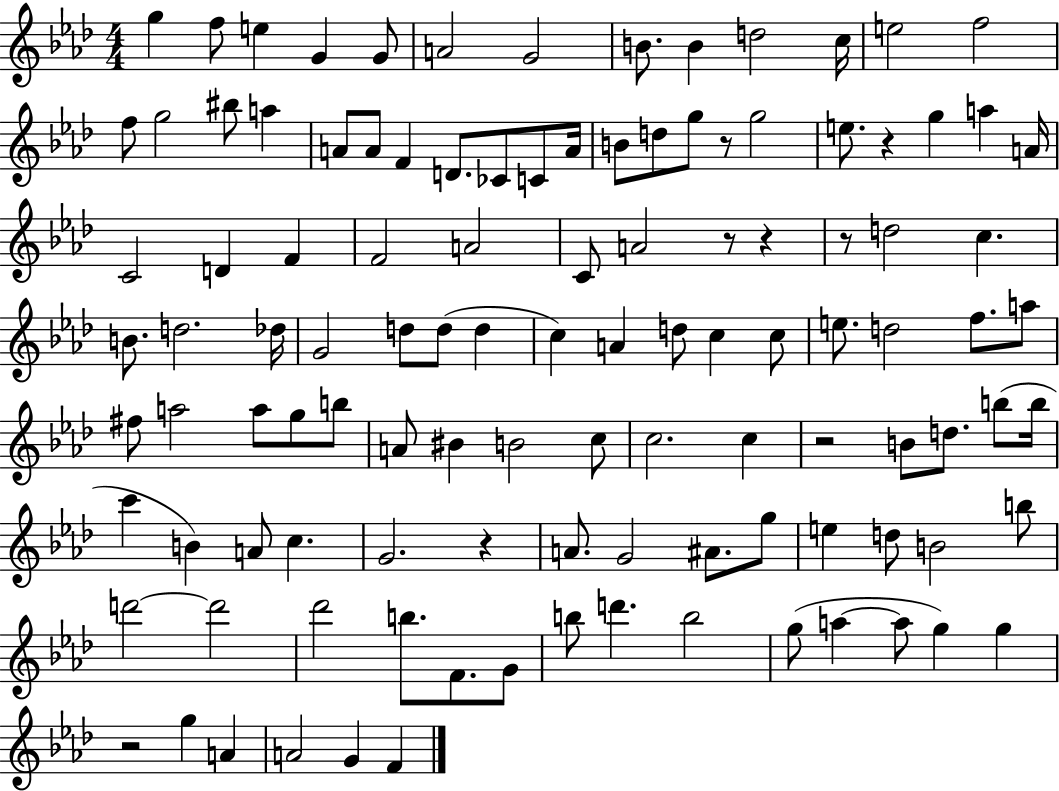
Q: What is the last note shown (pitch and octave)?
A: F4